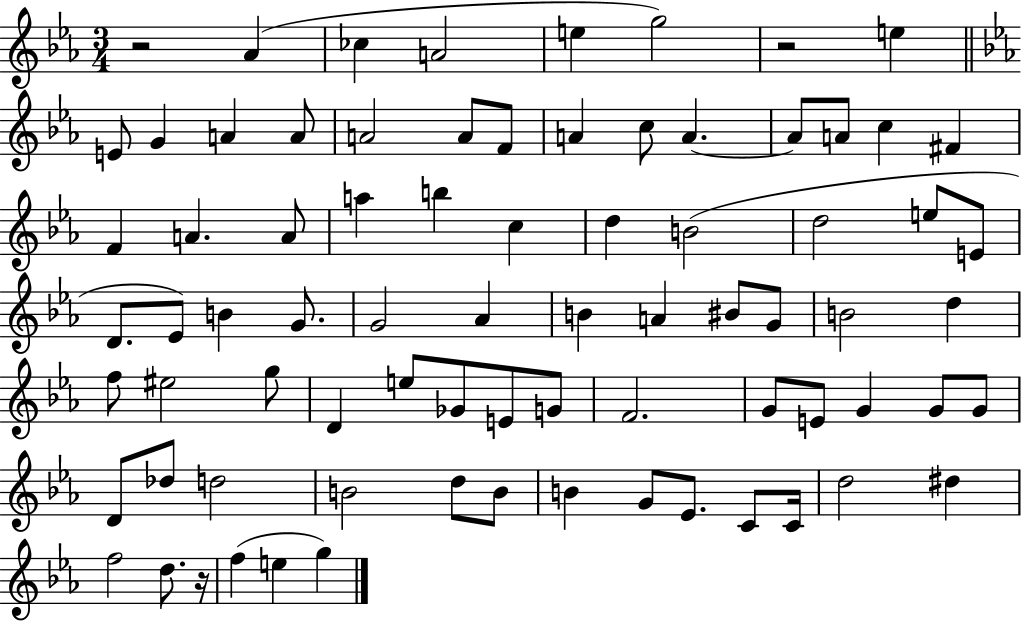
R/h Ab4/q Cb5/q A4/h E5/q G5/h R/h E5/q E4/e G4/q A4/q A4/e A4/h A4/e F4/e A4/q C5/e A4/q. A4/e A4/e C5/q F#4/q F4/q A4/q. A4/e A5/q B5/q C5/q D5/q B4/h D5/h E5/e E4/e D4/e. Eb4/e B4/q G4/e. G4/h Ab4/q B4/q A4/q B#4/e G4/e B4/h D5/q F5/e E#5/h G5/e D4/q E5/e Gb4/e E4/e G4/e F4/h. G4/e E4/e G4/q G4/e G4/e D4/e Db5/e D5/h B4/h D5/e B4/e B4/q G4/e Eb4/e. C4/e C4/s D5/h D#5/q F5/h D5/e. R/s F5/q E5/q G5/q